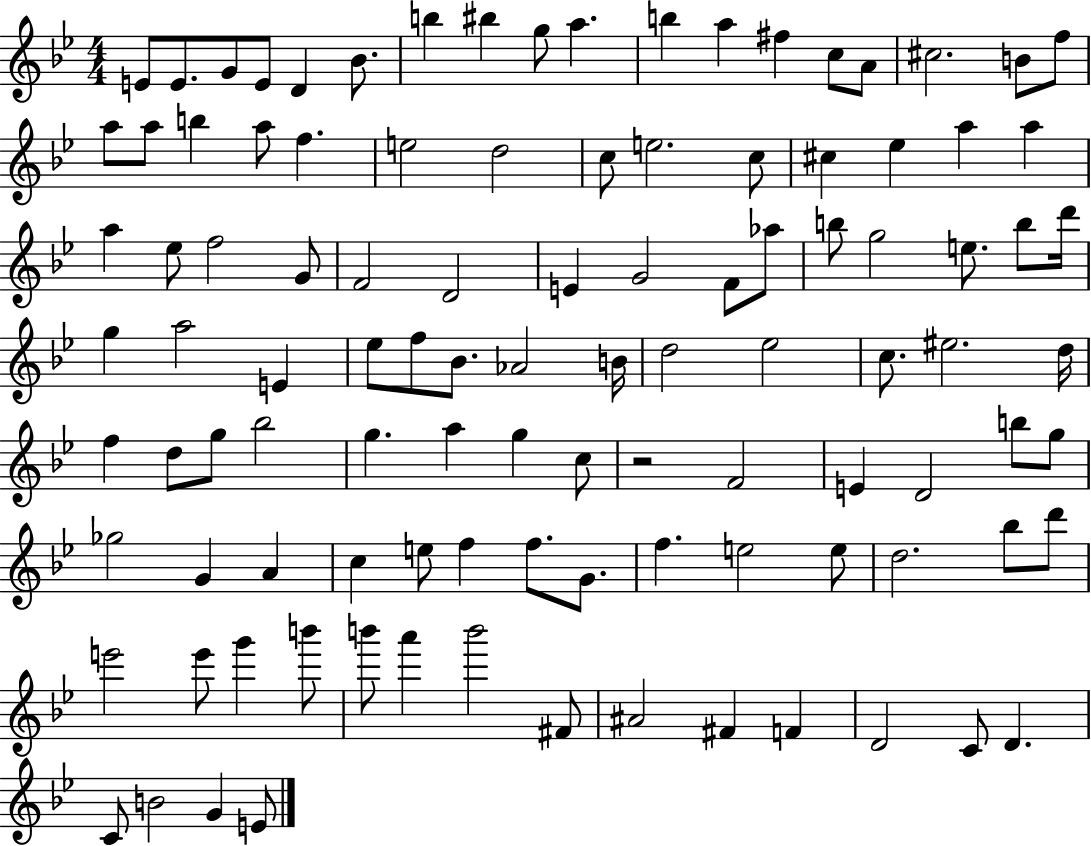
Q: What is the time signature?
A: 4/4